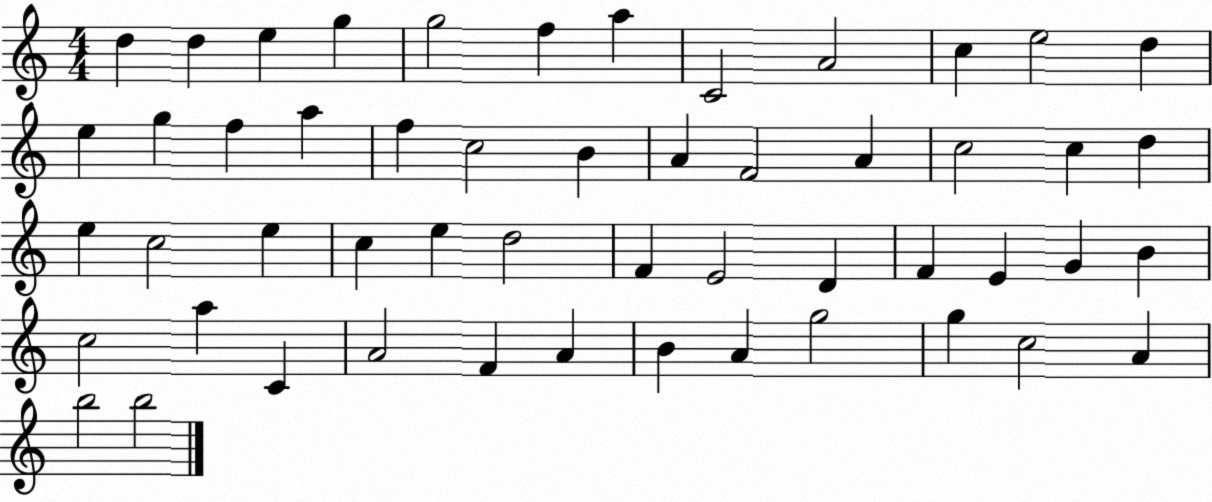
X:1
T:
M:4/4
L:1/8
K:C
d2 d2 e2 g2 | g4 f2 a2 | C4 A4 | c2 e4 d2 |
e2 g2 f2 a2 | f2 c4 B2 | A2 F4 A2 | c4 c2 d2 |
e2 c4 e2 | c2 e2 d4 | F2 E4 D2 | F2 E2 G2 B2 |
c4 a2 C2 | A4 F2 A2 | B2 A2 g4 | g2 c4 A2 |
b4 b4 |]